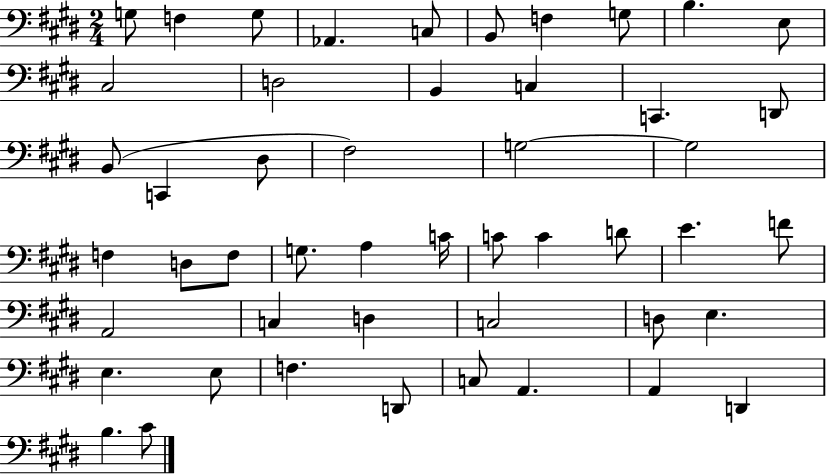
{
  \clef bass
  \numericTimeSignature
  \time 2/4
  \key e \major
  g8 f4 g8 | aes,4. c8 | b,8 f4 g8 | b4. e8 | \break cis2 | d2 | b,4 c4 | c,4. d,8 | \break b,8( c,4 dis8 | fis2) | g2~ | g2 | \break f4 d8 f8 | g8. a4 c'16 | c'8 c'4 d'8 | e'4. f'8 | \break a,2 | c4 d4 | c2 | d8 e4. | \break e4. e8 | f4. d,8 | c8 a,4. | a,4 d,4 | \break b4. cis'8 | \bar "|."
}